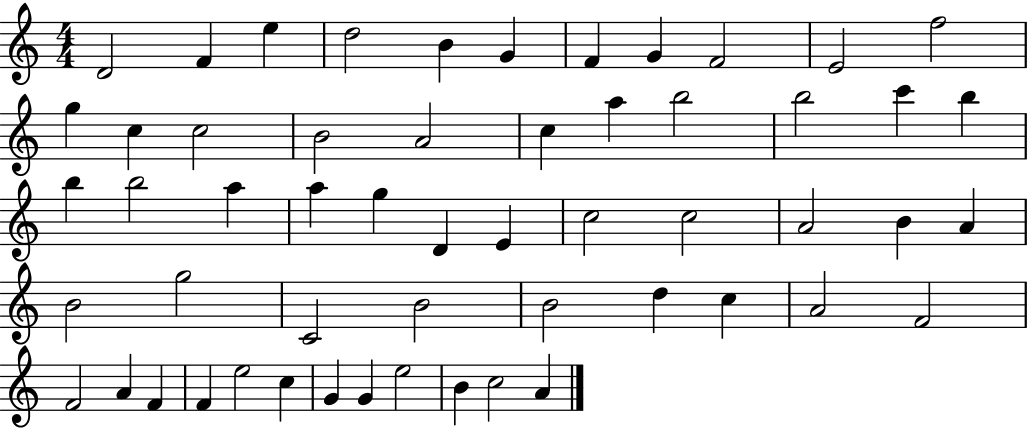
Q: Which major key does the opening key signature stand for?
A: C major